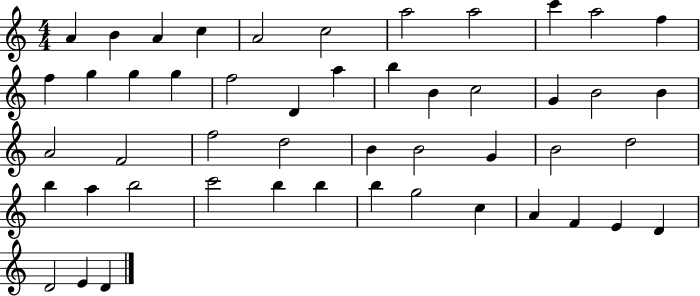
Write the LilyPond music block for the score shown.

{
  \clef treble
  \numericTimeSignature
  \time 4/4
  \key c \major
  a'4 b'4 a'4 c''4 | a'2 c''2 | a''2 a''2 | c'''4 a''2 f''4 | \break f''4 g''4 g''4 g''4 | f''2 d'4 a''4 | b''4 b'4 c''2 | g'4 b'2 b'4 | \break a'2 f'2 | f''2 d''2 | b'4 b'2 g'4 | b'2 d''2 | \break b''4 a''4 b''2 | c'''2 b''4 b''4 | b''4 g''2 c''4 | a'4 f'4 e'4 d'4 | \break d'2 e'4 d'4 | \bar "|."
}